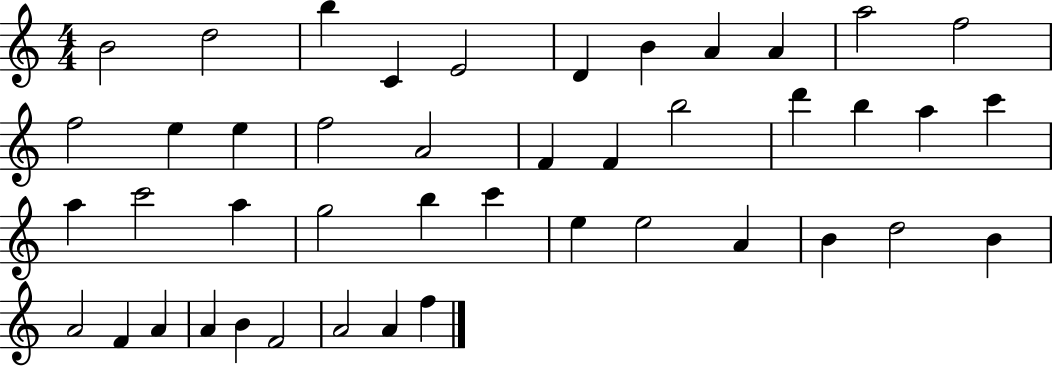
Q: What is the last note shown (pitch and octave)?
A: F5